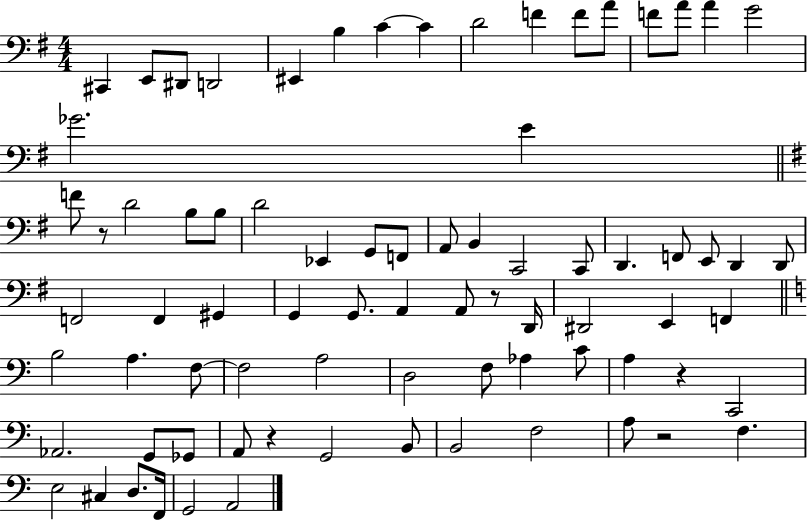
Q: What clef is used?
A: bass